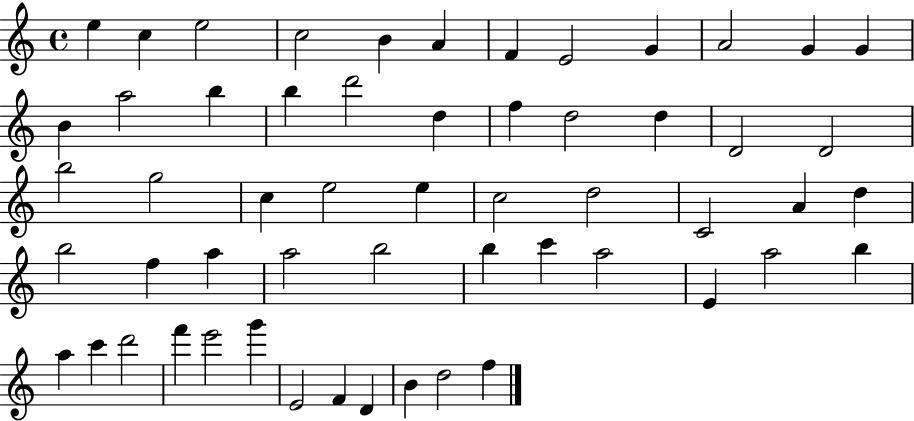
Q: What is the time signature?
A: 4/4